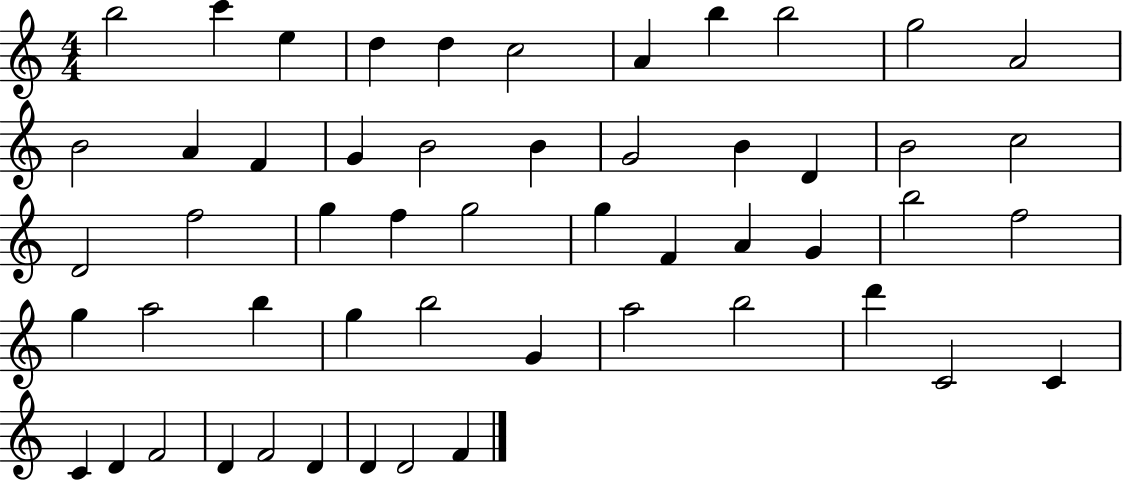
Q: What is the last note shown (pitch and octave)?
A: F4